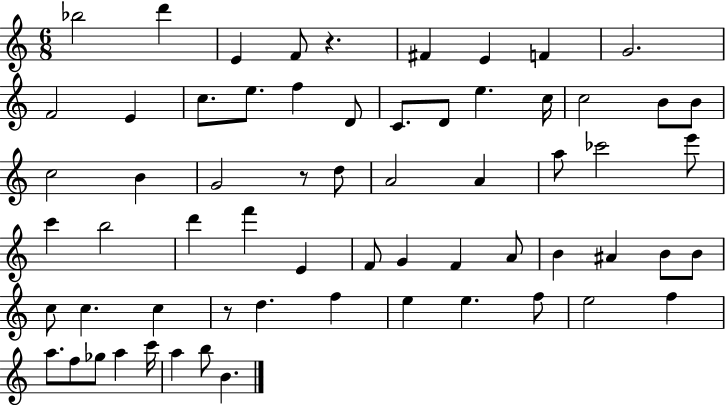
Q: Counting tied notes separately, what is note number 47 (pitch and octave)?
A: D5